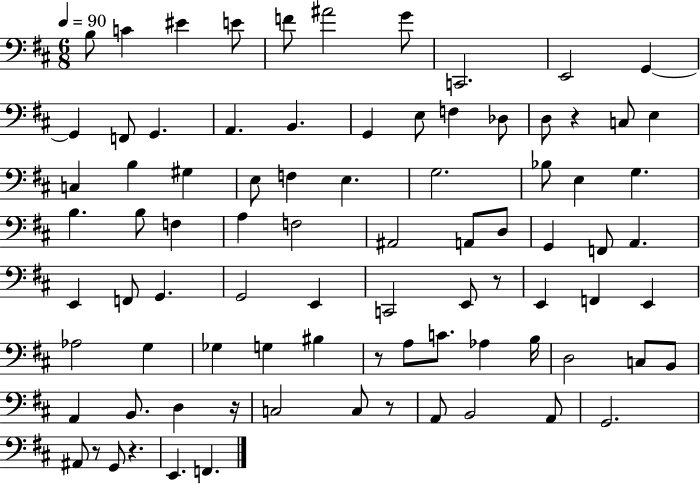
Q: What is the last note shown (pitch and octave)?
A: F2